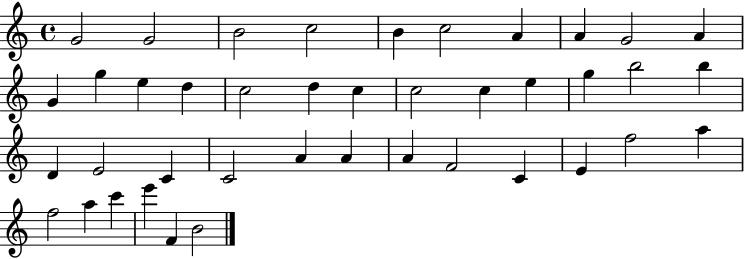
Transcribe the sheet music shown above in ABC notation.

X:1
T:
M:C
L:1/8
K:C
G4 G4 | B4 c4 | B2 c4 A2 | A2 G4 A2 |
G2 g2 e2 d2 | c4 d2 c2 | c4 c2 e2 | g2 b4 b2 |
D2 E4 C2 | C4 A2 A2 | A2 F4 C2 | E2 f4 a2 |
f4 a2 c'2 | e'2 F2 B4 |]